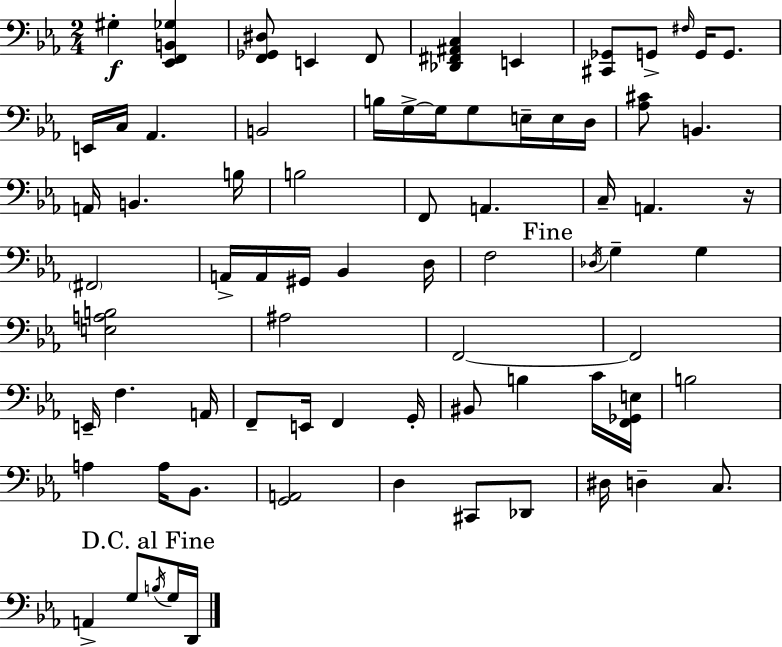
G#3/q [Eb2,F2,B2,Gb3]/q [F2,Gb2,D#3]/e E2/q F2/e [Db2,F#2,A#2,C3]/q E2/q [C#2,Gb2]/e G2/e {F#3/s} G2/s G2/e. E2/s C3/s Ab2/q. B2/h B3/s G3/s G3/s G3/e E3/s E3/s D3/s [Ab3,C#4]/e B2/q. A2/s B2/q. B3/s B3/h F2/e A2/q. C3/s A2/q. R/s F#2/h A2/s A2/s G#2/s Bb2/q D3/s F3/h {Db3/s} G3/q G3/q [E3,A3,B3]/h A#3/h F2/h F2/h E2/s F3/q. A2/s F2/e E2/s F2/q G2/s B#2/e B3/q C4/s [F2,Gb2,E3]/s B3/h A3/q A3/s Bb2/e. [G2,A2]/h D3/q C#2/e Db2/e D#3/s D3/q C3/e. A2/q G3/e {B3/s} G3/s D2/s